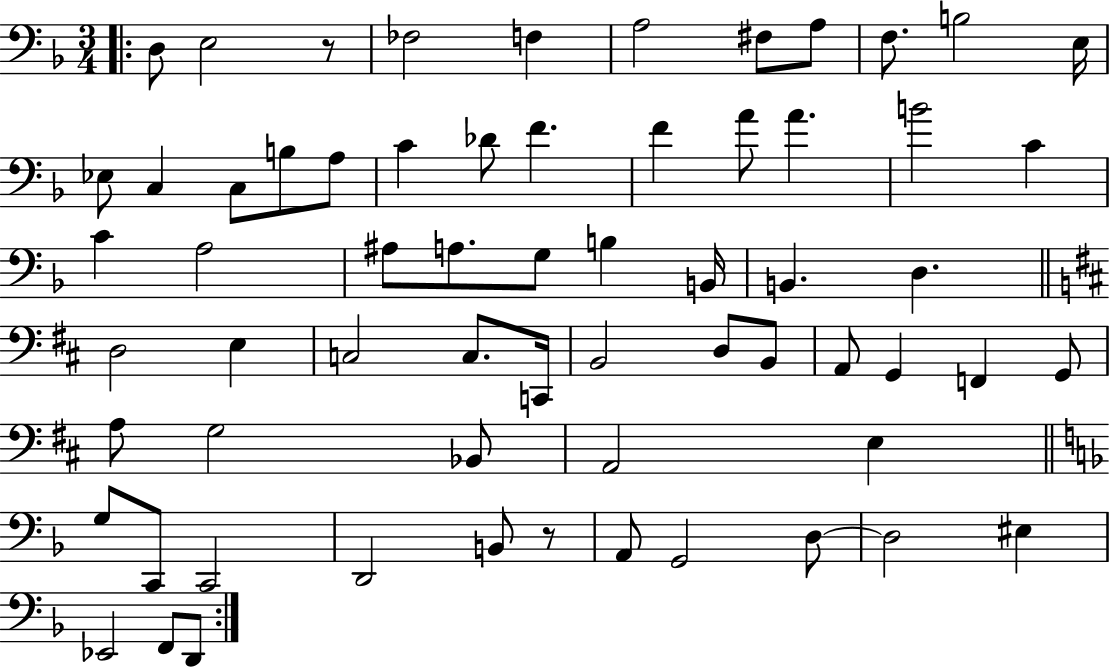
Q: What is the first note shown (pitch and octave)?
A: D3